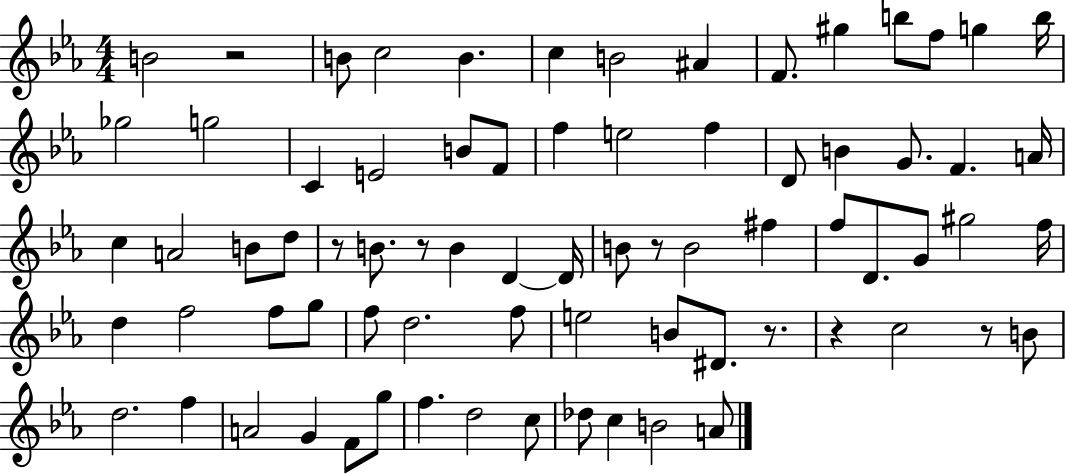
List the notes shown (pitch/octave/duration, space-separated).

B4/h R/h B4/e C5/h B4/q. C5/q B4/h A#4/q F4/e. G#5/q B5/e F5/e G5/q B5/s Gb5/h G5/h C4/q E4/h B4/e F4/e F5/q E5/h F5/q D4/e B4/q G4/e. F4/q. A4/s C5/q A4/h B4/e D5/e R/e B4/e. R/e B4/q D4/q D4/s B4/e R/e B4/h F#5/q F5/e D4/e. G4/e G#5/h F5/s D5/q F5/h F5/e G5/e F5/e D5/h. F5/e E5/h B4/e D#4/e. R/e. R/q C5/h R/e B4/e D5/h. F5/q A4/h G4/q F4/e G5/e F5/q. D5/h C5/e Db5/e C5/q B4/h A4/e